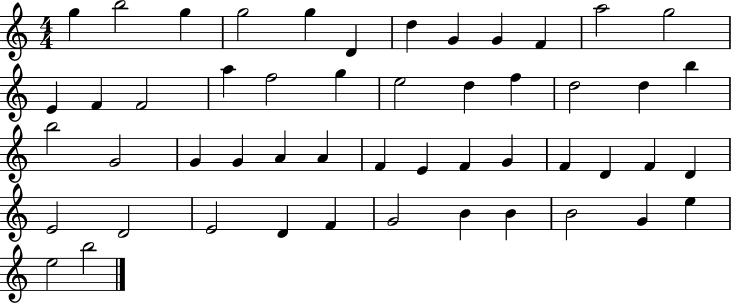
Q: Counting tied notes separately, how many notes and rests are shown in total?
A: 51